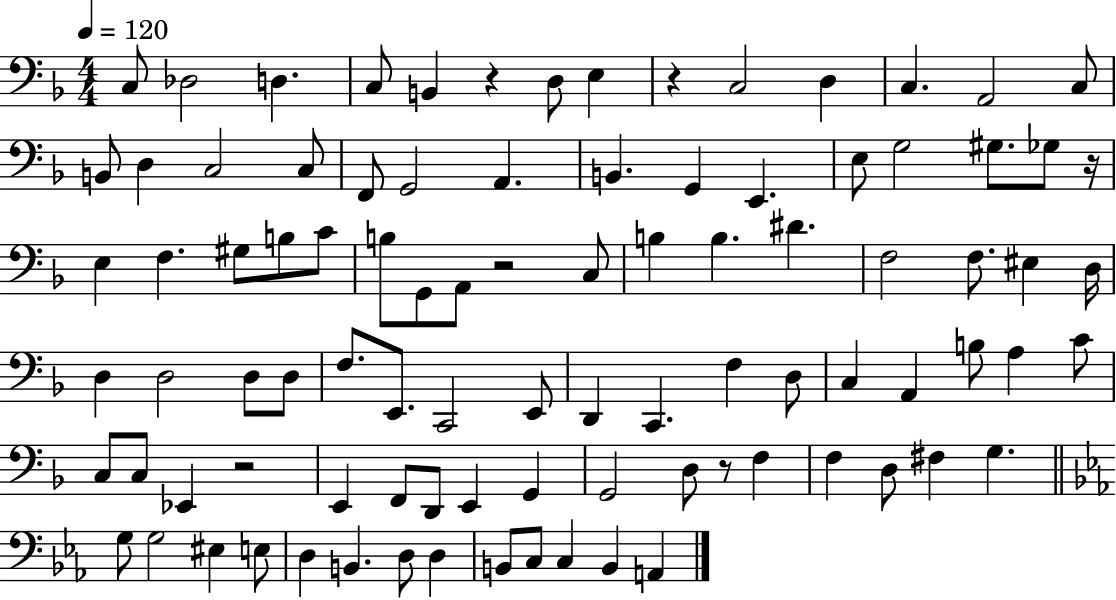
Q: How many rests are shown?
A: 6